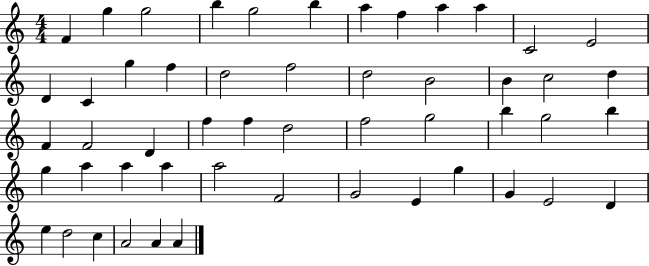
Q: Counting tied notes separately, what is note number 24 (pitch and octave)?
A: F4